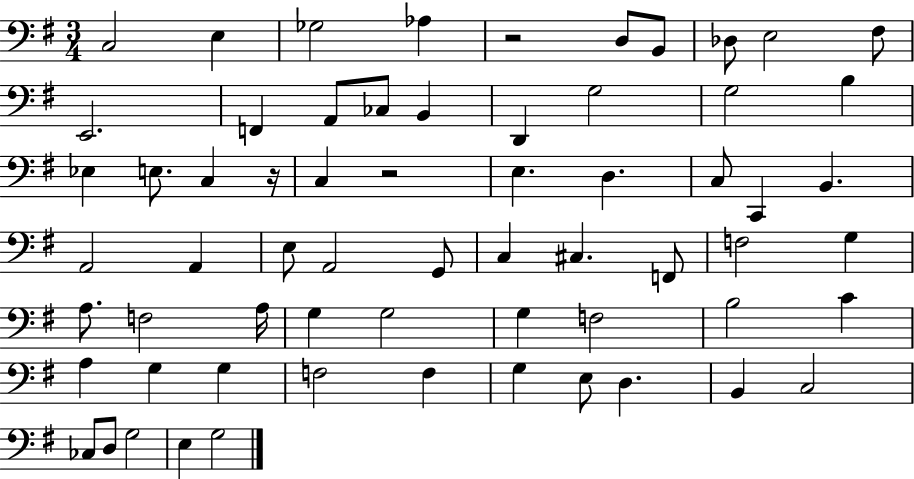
C3/h E3/q Gb3/h Ab3/q R/h D3/e B2/e Db3/e E3/h F#3/e E2/h. F2/q A2/e Cb3/e B2/q D2/q G3/h G3/h B3/q Eb3/q E3/e. C3/q R/s C3/q R/h E3/q. D3/q. C3/e C2/q B2/q. A2/h A2/q E3/e A2/h G2/e C3/q C#3/q. F2/e F3/h G3/q A3/e. F3/h A3/s G3/q G3/h G3/q F3/h B3/h C4/q A3/q G3/q G3/q F3/h F3/q G3/q E3/e D3/q. B2/q C3/h Cb3/e D3/e G3/h E3/q G3/h